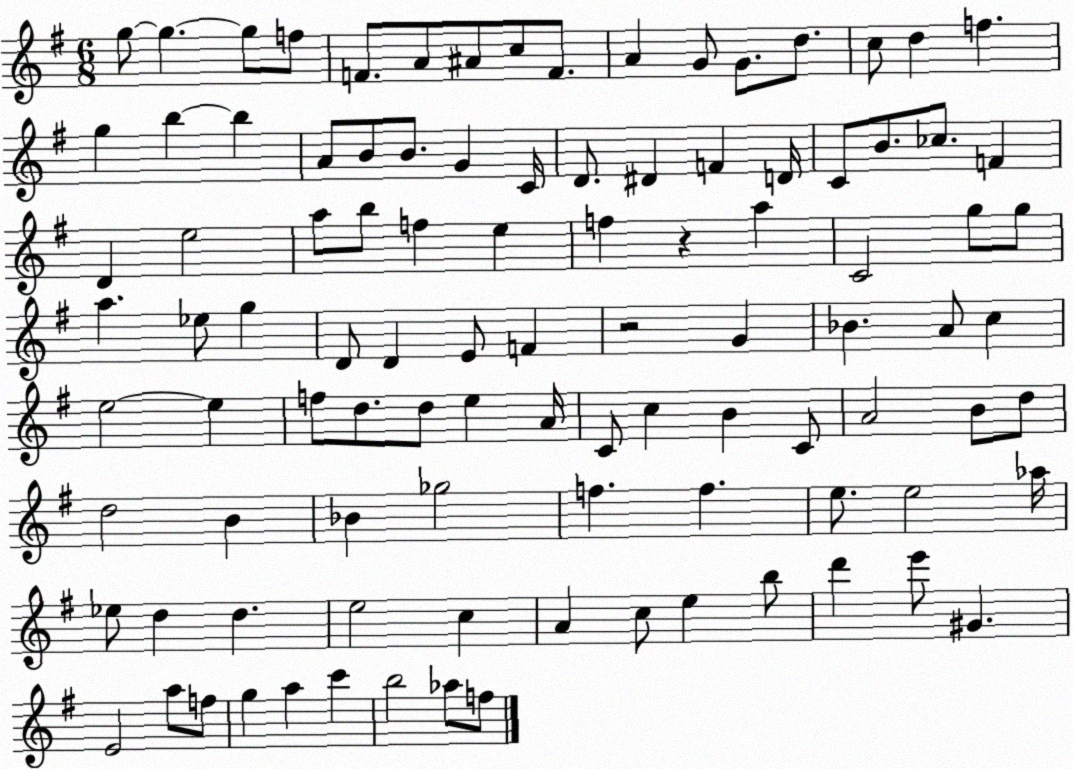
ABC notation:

X:1
T:
M:6/8
L:1/8
K:G
g- g3- g =f | =F3/2 A ^A c =F3/2 | A2 G G3/2 d3/2 | c d2 =f3 |
g2 b2- b2 | A B B3/2 G2 C/2 | D3/2 ^D2 =F2 =D/2 | C B3/2 _c3/2 =F2 |
D2 e4 | a b =f2 e2 | =f2 z2 a2 | C4 g g |
a3 _e g2 | D D2 E =F2 | z4 G2 | _B3 A c2 |
e4- e2 | =f d3/2 d e2 A/2 | C c2 B2 C | A4 B d |
d4 B2 | _B2 _g4 | =f3 =f3 | e3/2 e4 _a/2 |
_e d2 d3 | e4 c2 | A2 c e2 b | d'2 e' ^G3 |
E4 a =f | g2 a2 c'2 | b4 _a =f |]